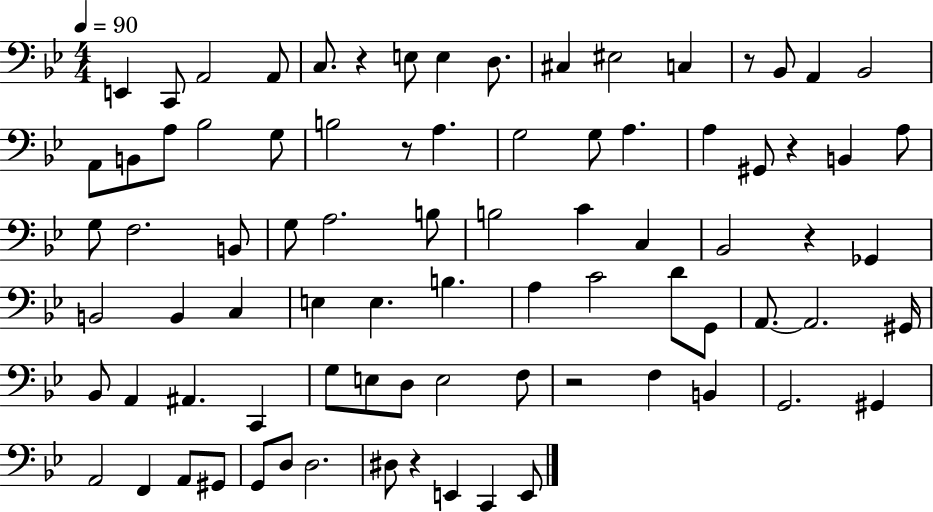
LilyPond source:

{
  \clef bass
  \numericTimeSignature
  \time 4/4
  \key bes \major
  \tempo 4 = 90
  e,4 c,8 a,2 a,8 | c8. r4 e8 e4 d8. | cis4 eis2 c4 | r8 bes,8 a,4 bes,2 | \break a,8 b,8 a8 bes2 g8 | b2 r8 a4. | g2 g8 a4. | a4 gis,8 r4 b,4 a8 | \break g8 f2. b,8 | g8 a2. b8 | b2 c'4 c4 | bes,2 r4 ges,4 | \break b,2 b,4 c4 | e4 e4. b4. | a4 c'2 d'8 g,8 | a,8.~ a,2. gis,16 | \break bes,8 a,4 ais,4. c,4 | g8 e8 d8 e2 f8 | r2 f4 b,4 | g,2. gis,4 | \break a,2 f,4 a,8 gis,8 | g,8 d8 d2. | dis8 r4 e,4 c,4 e,8 | \bar "|."
}